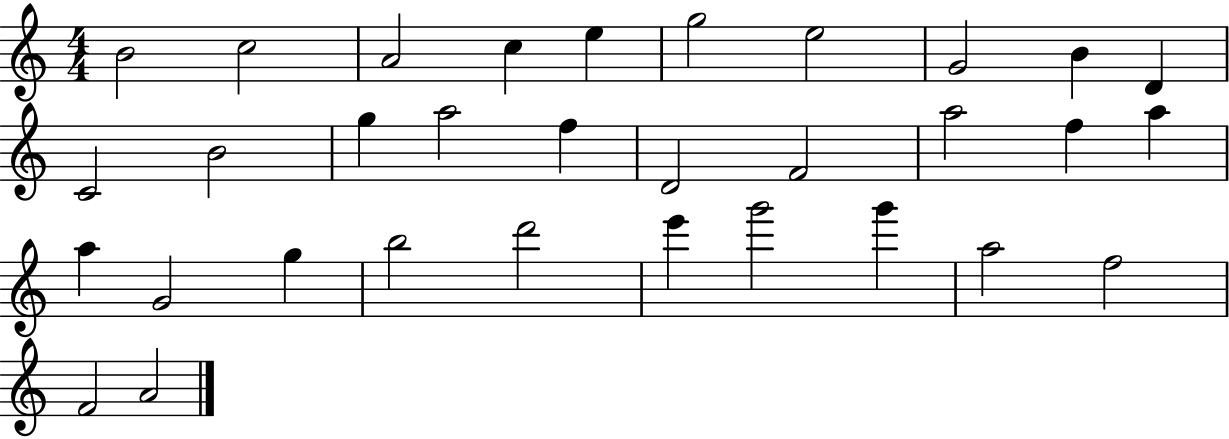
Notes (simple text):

B4/h C5/h A4/h C5/q E5/q G5/h E5/h G4/h B4/q D4/q C4/h B4/h G5/q A5/h F5/q D4/h F4/h A5/h F5/q A5/q A5/q G4/h G5/q B5/h D6/h E6/q G6/h G6/q A5/h F5/h F4/h A4/h